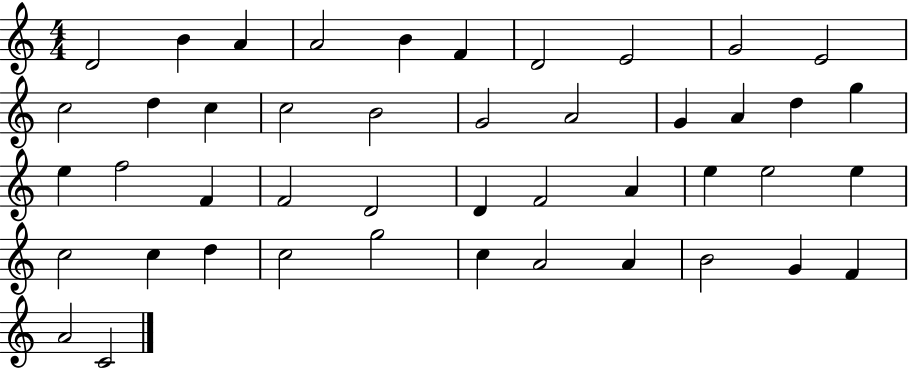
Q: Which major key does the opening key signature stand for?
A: C major